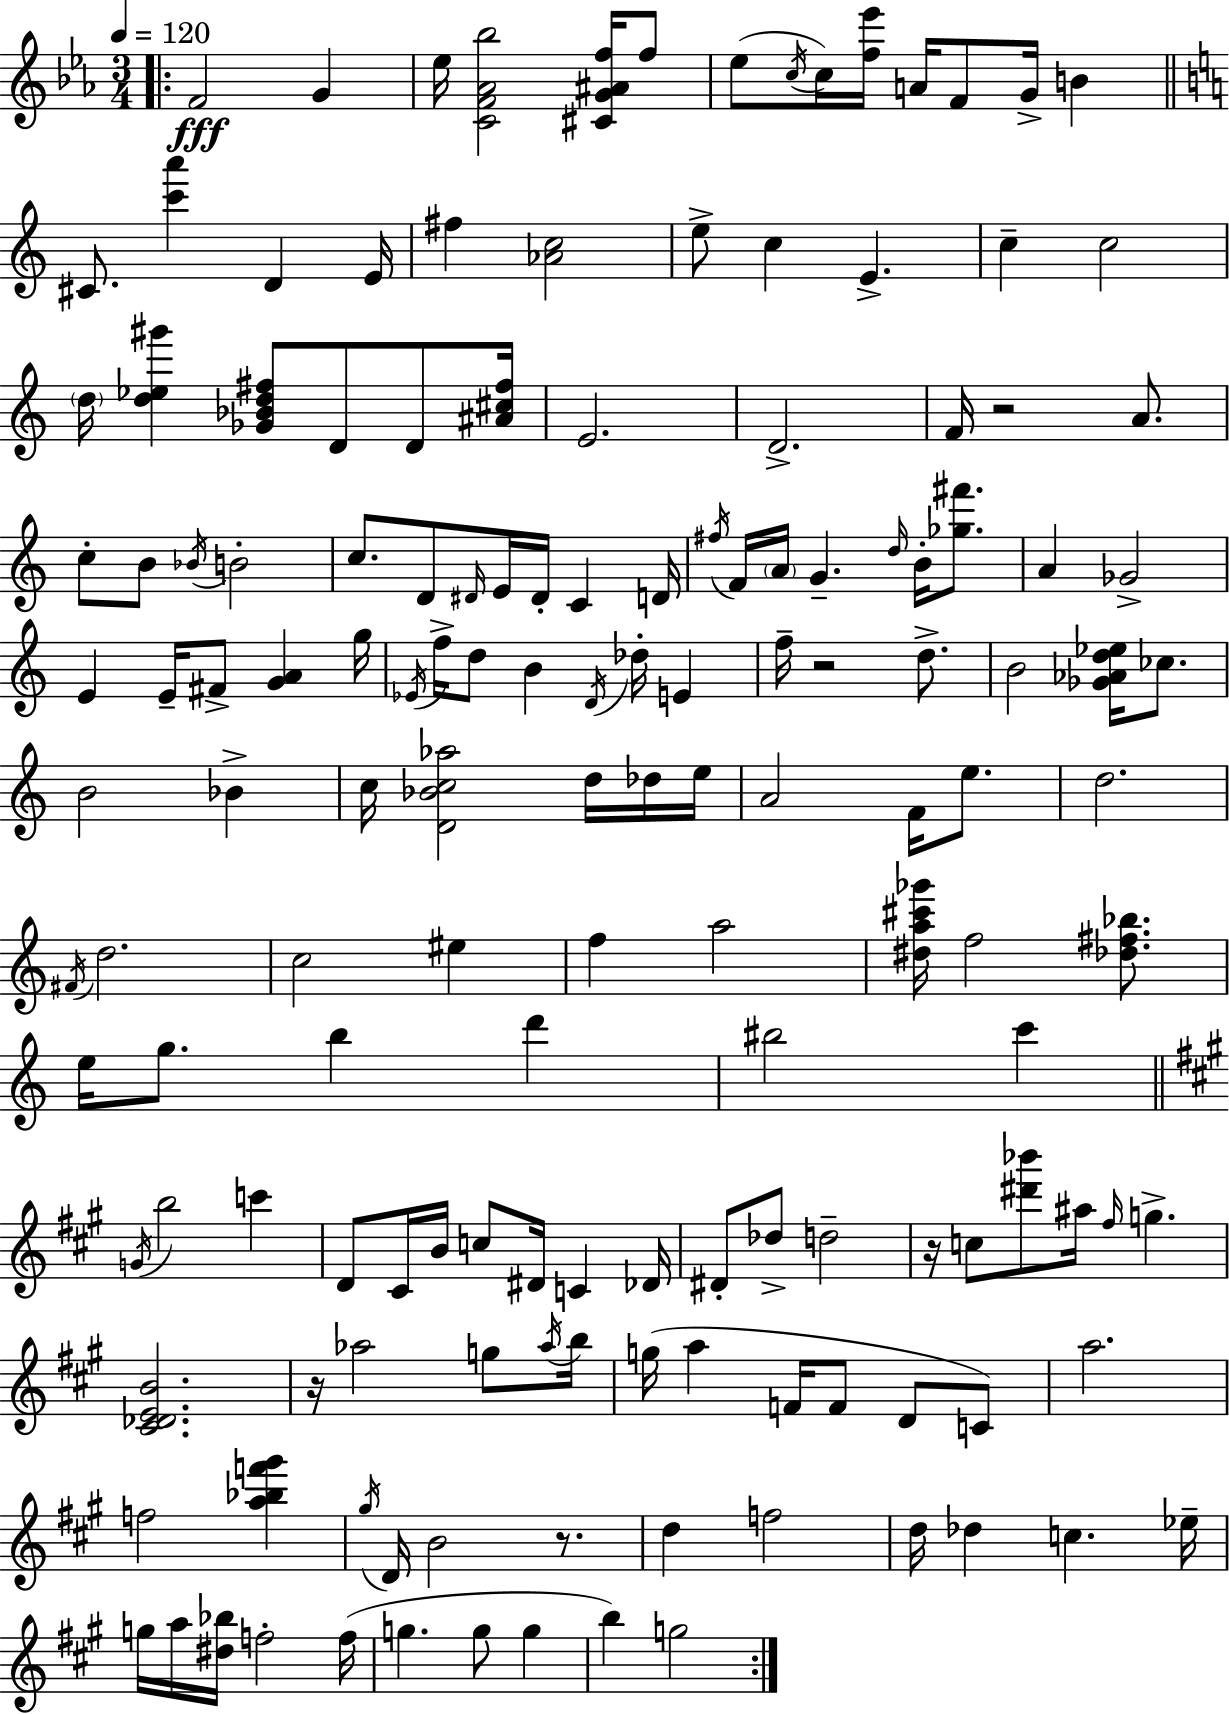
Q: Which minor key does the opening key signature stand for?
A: C minor